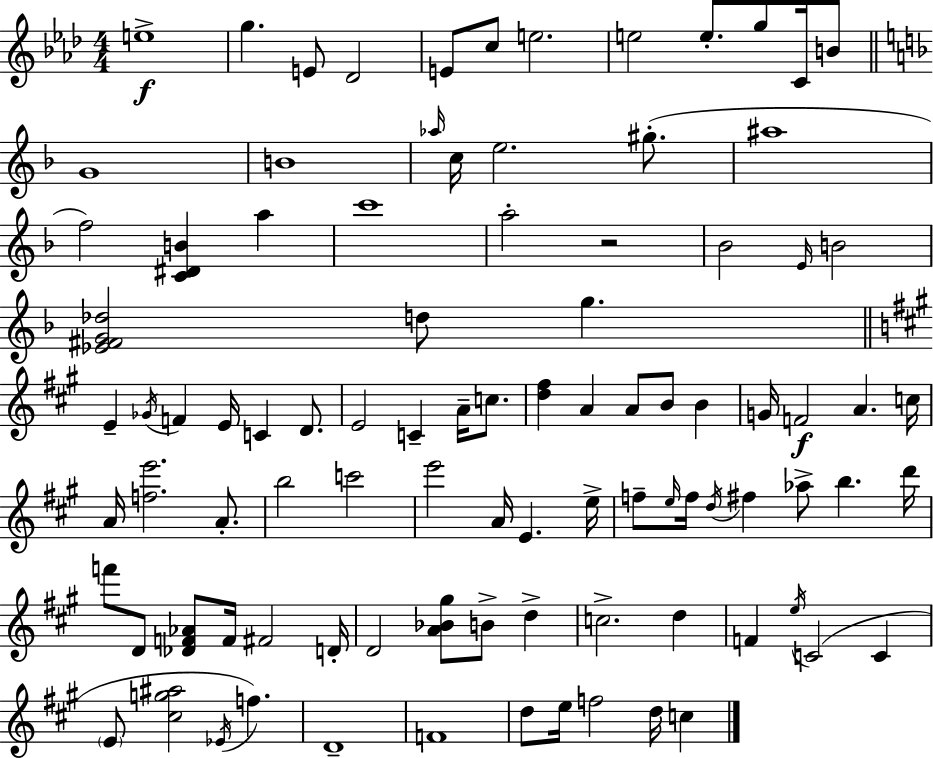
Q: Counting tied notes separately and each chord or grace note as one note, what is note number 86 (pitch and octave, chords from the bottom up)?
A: F5